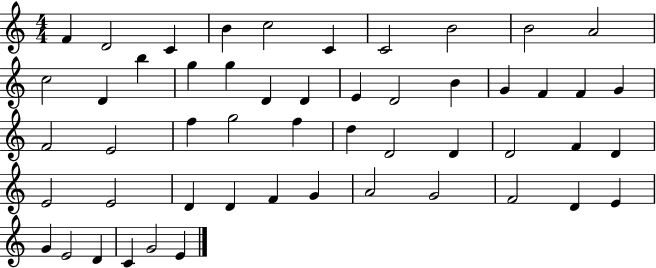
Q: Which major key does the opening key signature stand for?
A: C major